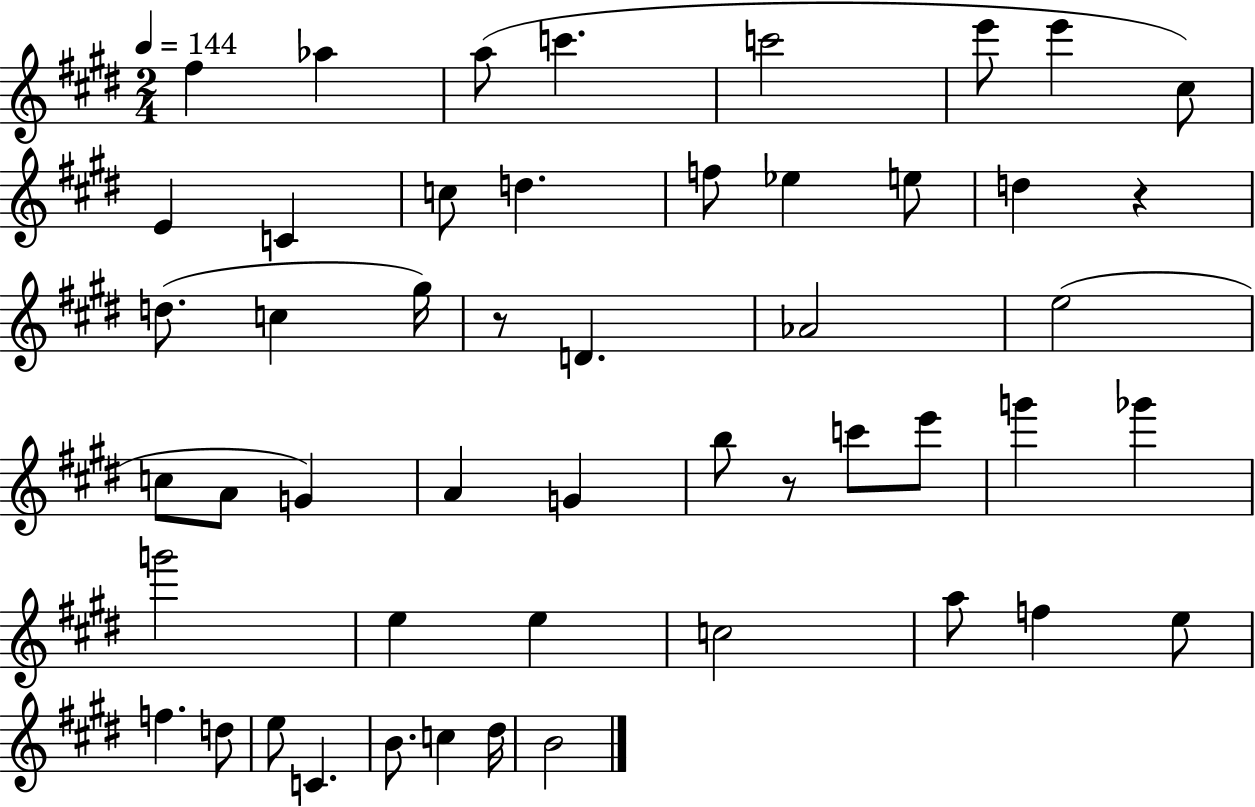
F#5/q Ab5/q A5/e C6/q. C6/h E6/e E6/q C#5/e E4/q C4/q C5/e D5/q. F5/e Eb5/q E5/e D5/q R/q D5/e. C5/q G#5/s R/e D4/q. Ab4/h E5/h C5/e A4/e G4/q A4/q G4/q B5/e R/e C6/e E6/e G6/q Gb6/q G6/h E5/q E5/q C5/h A5/e F5/q E5/e F5/q. D5/e E5/e C4/q. B4/e. C5/q D#5/s B4/h